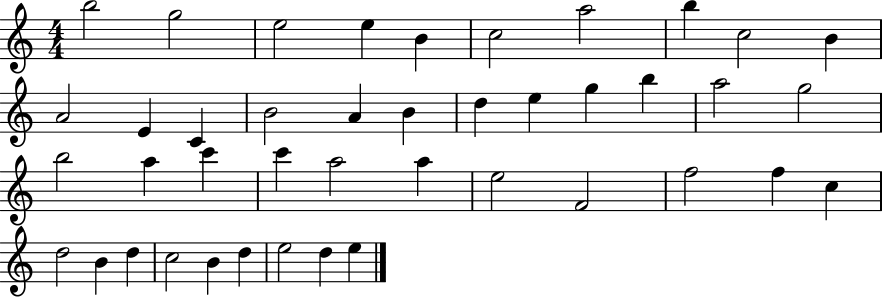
B5/h G5/h E5/h E5/q B4/q C5/h A5/h B5/q C5/h B4/q A4/h E4/q C4/q B4/h A4/q B4/q D5/q E5/q G5/q B5/q A5/h G5/h B5/h A5/q C6/q C6/q A5/h A5/q E5/h F4/h F5/h F5/q C5/q D5/h B4/q D5/q C5/h B4/q D5/q E5/h D5/q E5/q